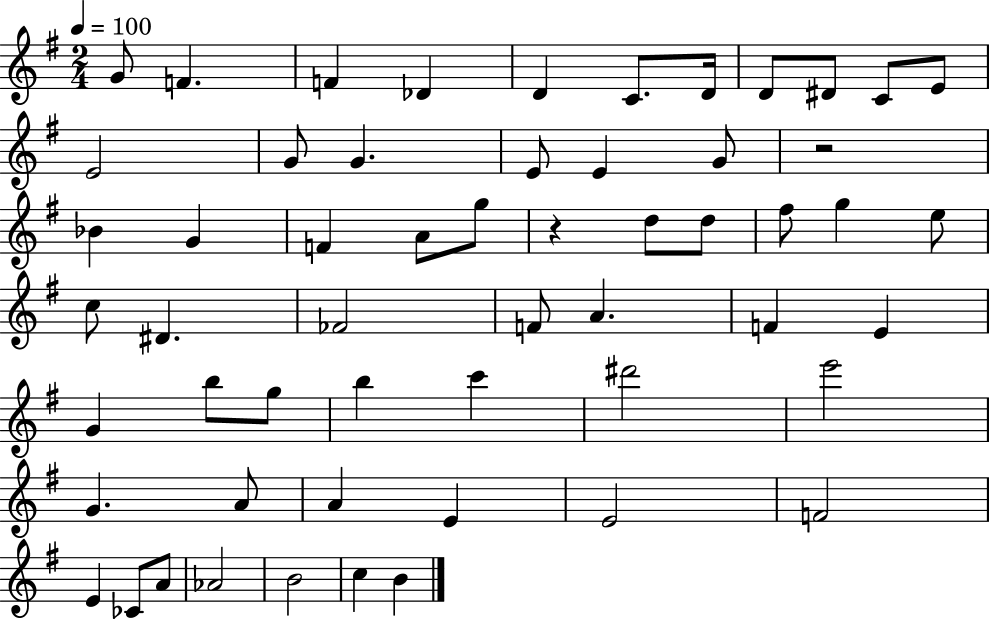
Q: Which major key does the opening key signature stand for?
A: G major